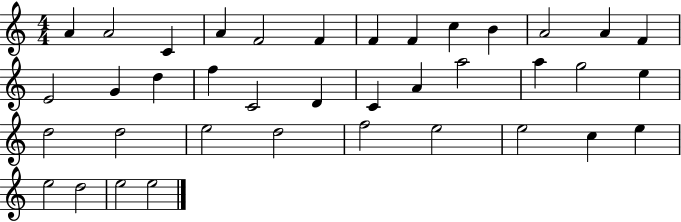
X:1
T:
M:4/4
L:1/8
K:C
A2 A4 C2 | A2 F4 F2 | F2 F2 c2 B2 | A4 A2 F2 |
E4 G2 d2 | f2 C4 D2 | C2 A2 a4 | a2 g4 e2 |
d4 d4 | e4 d4 | f4 e4 | e4 c2 e2 |
e4 d4 | e4 e4 |]